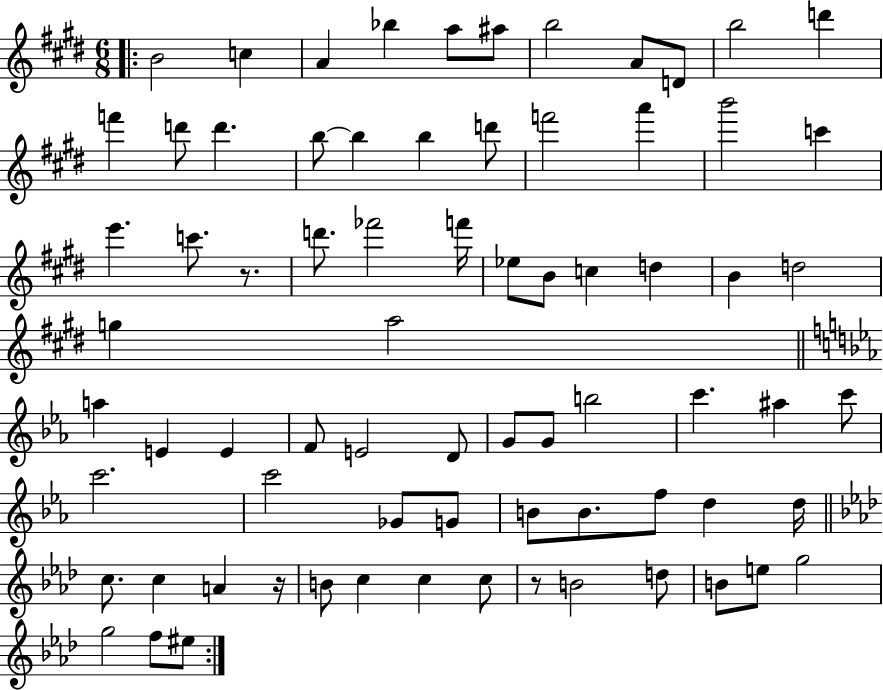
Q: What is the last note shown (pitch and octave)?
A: E#5